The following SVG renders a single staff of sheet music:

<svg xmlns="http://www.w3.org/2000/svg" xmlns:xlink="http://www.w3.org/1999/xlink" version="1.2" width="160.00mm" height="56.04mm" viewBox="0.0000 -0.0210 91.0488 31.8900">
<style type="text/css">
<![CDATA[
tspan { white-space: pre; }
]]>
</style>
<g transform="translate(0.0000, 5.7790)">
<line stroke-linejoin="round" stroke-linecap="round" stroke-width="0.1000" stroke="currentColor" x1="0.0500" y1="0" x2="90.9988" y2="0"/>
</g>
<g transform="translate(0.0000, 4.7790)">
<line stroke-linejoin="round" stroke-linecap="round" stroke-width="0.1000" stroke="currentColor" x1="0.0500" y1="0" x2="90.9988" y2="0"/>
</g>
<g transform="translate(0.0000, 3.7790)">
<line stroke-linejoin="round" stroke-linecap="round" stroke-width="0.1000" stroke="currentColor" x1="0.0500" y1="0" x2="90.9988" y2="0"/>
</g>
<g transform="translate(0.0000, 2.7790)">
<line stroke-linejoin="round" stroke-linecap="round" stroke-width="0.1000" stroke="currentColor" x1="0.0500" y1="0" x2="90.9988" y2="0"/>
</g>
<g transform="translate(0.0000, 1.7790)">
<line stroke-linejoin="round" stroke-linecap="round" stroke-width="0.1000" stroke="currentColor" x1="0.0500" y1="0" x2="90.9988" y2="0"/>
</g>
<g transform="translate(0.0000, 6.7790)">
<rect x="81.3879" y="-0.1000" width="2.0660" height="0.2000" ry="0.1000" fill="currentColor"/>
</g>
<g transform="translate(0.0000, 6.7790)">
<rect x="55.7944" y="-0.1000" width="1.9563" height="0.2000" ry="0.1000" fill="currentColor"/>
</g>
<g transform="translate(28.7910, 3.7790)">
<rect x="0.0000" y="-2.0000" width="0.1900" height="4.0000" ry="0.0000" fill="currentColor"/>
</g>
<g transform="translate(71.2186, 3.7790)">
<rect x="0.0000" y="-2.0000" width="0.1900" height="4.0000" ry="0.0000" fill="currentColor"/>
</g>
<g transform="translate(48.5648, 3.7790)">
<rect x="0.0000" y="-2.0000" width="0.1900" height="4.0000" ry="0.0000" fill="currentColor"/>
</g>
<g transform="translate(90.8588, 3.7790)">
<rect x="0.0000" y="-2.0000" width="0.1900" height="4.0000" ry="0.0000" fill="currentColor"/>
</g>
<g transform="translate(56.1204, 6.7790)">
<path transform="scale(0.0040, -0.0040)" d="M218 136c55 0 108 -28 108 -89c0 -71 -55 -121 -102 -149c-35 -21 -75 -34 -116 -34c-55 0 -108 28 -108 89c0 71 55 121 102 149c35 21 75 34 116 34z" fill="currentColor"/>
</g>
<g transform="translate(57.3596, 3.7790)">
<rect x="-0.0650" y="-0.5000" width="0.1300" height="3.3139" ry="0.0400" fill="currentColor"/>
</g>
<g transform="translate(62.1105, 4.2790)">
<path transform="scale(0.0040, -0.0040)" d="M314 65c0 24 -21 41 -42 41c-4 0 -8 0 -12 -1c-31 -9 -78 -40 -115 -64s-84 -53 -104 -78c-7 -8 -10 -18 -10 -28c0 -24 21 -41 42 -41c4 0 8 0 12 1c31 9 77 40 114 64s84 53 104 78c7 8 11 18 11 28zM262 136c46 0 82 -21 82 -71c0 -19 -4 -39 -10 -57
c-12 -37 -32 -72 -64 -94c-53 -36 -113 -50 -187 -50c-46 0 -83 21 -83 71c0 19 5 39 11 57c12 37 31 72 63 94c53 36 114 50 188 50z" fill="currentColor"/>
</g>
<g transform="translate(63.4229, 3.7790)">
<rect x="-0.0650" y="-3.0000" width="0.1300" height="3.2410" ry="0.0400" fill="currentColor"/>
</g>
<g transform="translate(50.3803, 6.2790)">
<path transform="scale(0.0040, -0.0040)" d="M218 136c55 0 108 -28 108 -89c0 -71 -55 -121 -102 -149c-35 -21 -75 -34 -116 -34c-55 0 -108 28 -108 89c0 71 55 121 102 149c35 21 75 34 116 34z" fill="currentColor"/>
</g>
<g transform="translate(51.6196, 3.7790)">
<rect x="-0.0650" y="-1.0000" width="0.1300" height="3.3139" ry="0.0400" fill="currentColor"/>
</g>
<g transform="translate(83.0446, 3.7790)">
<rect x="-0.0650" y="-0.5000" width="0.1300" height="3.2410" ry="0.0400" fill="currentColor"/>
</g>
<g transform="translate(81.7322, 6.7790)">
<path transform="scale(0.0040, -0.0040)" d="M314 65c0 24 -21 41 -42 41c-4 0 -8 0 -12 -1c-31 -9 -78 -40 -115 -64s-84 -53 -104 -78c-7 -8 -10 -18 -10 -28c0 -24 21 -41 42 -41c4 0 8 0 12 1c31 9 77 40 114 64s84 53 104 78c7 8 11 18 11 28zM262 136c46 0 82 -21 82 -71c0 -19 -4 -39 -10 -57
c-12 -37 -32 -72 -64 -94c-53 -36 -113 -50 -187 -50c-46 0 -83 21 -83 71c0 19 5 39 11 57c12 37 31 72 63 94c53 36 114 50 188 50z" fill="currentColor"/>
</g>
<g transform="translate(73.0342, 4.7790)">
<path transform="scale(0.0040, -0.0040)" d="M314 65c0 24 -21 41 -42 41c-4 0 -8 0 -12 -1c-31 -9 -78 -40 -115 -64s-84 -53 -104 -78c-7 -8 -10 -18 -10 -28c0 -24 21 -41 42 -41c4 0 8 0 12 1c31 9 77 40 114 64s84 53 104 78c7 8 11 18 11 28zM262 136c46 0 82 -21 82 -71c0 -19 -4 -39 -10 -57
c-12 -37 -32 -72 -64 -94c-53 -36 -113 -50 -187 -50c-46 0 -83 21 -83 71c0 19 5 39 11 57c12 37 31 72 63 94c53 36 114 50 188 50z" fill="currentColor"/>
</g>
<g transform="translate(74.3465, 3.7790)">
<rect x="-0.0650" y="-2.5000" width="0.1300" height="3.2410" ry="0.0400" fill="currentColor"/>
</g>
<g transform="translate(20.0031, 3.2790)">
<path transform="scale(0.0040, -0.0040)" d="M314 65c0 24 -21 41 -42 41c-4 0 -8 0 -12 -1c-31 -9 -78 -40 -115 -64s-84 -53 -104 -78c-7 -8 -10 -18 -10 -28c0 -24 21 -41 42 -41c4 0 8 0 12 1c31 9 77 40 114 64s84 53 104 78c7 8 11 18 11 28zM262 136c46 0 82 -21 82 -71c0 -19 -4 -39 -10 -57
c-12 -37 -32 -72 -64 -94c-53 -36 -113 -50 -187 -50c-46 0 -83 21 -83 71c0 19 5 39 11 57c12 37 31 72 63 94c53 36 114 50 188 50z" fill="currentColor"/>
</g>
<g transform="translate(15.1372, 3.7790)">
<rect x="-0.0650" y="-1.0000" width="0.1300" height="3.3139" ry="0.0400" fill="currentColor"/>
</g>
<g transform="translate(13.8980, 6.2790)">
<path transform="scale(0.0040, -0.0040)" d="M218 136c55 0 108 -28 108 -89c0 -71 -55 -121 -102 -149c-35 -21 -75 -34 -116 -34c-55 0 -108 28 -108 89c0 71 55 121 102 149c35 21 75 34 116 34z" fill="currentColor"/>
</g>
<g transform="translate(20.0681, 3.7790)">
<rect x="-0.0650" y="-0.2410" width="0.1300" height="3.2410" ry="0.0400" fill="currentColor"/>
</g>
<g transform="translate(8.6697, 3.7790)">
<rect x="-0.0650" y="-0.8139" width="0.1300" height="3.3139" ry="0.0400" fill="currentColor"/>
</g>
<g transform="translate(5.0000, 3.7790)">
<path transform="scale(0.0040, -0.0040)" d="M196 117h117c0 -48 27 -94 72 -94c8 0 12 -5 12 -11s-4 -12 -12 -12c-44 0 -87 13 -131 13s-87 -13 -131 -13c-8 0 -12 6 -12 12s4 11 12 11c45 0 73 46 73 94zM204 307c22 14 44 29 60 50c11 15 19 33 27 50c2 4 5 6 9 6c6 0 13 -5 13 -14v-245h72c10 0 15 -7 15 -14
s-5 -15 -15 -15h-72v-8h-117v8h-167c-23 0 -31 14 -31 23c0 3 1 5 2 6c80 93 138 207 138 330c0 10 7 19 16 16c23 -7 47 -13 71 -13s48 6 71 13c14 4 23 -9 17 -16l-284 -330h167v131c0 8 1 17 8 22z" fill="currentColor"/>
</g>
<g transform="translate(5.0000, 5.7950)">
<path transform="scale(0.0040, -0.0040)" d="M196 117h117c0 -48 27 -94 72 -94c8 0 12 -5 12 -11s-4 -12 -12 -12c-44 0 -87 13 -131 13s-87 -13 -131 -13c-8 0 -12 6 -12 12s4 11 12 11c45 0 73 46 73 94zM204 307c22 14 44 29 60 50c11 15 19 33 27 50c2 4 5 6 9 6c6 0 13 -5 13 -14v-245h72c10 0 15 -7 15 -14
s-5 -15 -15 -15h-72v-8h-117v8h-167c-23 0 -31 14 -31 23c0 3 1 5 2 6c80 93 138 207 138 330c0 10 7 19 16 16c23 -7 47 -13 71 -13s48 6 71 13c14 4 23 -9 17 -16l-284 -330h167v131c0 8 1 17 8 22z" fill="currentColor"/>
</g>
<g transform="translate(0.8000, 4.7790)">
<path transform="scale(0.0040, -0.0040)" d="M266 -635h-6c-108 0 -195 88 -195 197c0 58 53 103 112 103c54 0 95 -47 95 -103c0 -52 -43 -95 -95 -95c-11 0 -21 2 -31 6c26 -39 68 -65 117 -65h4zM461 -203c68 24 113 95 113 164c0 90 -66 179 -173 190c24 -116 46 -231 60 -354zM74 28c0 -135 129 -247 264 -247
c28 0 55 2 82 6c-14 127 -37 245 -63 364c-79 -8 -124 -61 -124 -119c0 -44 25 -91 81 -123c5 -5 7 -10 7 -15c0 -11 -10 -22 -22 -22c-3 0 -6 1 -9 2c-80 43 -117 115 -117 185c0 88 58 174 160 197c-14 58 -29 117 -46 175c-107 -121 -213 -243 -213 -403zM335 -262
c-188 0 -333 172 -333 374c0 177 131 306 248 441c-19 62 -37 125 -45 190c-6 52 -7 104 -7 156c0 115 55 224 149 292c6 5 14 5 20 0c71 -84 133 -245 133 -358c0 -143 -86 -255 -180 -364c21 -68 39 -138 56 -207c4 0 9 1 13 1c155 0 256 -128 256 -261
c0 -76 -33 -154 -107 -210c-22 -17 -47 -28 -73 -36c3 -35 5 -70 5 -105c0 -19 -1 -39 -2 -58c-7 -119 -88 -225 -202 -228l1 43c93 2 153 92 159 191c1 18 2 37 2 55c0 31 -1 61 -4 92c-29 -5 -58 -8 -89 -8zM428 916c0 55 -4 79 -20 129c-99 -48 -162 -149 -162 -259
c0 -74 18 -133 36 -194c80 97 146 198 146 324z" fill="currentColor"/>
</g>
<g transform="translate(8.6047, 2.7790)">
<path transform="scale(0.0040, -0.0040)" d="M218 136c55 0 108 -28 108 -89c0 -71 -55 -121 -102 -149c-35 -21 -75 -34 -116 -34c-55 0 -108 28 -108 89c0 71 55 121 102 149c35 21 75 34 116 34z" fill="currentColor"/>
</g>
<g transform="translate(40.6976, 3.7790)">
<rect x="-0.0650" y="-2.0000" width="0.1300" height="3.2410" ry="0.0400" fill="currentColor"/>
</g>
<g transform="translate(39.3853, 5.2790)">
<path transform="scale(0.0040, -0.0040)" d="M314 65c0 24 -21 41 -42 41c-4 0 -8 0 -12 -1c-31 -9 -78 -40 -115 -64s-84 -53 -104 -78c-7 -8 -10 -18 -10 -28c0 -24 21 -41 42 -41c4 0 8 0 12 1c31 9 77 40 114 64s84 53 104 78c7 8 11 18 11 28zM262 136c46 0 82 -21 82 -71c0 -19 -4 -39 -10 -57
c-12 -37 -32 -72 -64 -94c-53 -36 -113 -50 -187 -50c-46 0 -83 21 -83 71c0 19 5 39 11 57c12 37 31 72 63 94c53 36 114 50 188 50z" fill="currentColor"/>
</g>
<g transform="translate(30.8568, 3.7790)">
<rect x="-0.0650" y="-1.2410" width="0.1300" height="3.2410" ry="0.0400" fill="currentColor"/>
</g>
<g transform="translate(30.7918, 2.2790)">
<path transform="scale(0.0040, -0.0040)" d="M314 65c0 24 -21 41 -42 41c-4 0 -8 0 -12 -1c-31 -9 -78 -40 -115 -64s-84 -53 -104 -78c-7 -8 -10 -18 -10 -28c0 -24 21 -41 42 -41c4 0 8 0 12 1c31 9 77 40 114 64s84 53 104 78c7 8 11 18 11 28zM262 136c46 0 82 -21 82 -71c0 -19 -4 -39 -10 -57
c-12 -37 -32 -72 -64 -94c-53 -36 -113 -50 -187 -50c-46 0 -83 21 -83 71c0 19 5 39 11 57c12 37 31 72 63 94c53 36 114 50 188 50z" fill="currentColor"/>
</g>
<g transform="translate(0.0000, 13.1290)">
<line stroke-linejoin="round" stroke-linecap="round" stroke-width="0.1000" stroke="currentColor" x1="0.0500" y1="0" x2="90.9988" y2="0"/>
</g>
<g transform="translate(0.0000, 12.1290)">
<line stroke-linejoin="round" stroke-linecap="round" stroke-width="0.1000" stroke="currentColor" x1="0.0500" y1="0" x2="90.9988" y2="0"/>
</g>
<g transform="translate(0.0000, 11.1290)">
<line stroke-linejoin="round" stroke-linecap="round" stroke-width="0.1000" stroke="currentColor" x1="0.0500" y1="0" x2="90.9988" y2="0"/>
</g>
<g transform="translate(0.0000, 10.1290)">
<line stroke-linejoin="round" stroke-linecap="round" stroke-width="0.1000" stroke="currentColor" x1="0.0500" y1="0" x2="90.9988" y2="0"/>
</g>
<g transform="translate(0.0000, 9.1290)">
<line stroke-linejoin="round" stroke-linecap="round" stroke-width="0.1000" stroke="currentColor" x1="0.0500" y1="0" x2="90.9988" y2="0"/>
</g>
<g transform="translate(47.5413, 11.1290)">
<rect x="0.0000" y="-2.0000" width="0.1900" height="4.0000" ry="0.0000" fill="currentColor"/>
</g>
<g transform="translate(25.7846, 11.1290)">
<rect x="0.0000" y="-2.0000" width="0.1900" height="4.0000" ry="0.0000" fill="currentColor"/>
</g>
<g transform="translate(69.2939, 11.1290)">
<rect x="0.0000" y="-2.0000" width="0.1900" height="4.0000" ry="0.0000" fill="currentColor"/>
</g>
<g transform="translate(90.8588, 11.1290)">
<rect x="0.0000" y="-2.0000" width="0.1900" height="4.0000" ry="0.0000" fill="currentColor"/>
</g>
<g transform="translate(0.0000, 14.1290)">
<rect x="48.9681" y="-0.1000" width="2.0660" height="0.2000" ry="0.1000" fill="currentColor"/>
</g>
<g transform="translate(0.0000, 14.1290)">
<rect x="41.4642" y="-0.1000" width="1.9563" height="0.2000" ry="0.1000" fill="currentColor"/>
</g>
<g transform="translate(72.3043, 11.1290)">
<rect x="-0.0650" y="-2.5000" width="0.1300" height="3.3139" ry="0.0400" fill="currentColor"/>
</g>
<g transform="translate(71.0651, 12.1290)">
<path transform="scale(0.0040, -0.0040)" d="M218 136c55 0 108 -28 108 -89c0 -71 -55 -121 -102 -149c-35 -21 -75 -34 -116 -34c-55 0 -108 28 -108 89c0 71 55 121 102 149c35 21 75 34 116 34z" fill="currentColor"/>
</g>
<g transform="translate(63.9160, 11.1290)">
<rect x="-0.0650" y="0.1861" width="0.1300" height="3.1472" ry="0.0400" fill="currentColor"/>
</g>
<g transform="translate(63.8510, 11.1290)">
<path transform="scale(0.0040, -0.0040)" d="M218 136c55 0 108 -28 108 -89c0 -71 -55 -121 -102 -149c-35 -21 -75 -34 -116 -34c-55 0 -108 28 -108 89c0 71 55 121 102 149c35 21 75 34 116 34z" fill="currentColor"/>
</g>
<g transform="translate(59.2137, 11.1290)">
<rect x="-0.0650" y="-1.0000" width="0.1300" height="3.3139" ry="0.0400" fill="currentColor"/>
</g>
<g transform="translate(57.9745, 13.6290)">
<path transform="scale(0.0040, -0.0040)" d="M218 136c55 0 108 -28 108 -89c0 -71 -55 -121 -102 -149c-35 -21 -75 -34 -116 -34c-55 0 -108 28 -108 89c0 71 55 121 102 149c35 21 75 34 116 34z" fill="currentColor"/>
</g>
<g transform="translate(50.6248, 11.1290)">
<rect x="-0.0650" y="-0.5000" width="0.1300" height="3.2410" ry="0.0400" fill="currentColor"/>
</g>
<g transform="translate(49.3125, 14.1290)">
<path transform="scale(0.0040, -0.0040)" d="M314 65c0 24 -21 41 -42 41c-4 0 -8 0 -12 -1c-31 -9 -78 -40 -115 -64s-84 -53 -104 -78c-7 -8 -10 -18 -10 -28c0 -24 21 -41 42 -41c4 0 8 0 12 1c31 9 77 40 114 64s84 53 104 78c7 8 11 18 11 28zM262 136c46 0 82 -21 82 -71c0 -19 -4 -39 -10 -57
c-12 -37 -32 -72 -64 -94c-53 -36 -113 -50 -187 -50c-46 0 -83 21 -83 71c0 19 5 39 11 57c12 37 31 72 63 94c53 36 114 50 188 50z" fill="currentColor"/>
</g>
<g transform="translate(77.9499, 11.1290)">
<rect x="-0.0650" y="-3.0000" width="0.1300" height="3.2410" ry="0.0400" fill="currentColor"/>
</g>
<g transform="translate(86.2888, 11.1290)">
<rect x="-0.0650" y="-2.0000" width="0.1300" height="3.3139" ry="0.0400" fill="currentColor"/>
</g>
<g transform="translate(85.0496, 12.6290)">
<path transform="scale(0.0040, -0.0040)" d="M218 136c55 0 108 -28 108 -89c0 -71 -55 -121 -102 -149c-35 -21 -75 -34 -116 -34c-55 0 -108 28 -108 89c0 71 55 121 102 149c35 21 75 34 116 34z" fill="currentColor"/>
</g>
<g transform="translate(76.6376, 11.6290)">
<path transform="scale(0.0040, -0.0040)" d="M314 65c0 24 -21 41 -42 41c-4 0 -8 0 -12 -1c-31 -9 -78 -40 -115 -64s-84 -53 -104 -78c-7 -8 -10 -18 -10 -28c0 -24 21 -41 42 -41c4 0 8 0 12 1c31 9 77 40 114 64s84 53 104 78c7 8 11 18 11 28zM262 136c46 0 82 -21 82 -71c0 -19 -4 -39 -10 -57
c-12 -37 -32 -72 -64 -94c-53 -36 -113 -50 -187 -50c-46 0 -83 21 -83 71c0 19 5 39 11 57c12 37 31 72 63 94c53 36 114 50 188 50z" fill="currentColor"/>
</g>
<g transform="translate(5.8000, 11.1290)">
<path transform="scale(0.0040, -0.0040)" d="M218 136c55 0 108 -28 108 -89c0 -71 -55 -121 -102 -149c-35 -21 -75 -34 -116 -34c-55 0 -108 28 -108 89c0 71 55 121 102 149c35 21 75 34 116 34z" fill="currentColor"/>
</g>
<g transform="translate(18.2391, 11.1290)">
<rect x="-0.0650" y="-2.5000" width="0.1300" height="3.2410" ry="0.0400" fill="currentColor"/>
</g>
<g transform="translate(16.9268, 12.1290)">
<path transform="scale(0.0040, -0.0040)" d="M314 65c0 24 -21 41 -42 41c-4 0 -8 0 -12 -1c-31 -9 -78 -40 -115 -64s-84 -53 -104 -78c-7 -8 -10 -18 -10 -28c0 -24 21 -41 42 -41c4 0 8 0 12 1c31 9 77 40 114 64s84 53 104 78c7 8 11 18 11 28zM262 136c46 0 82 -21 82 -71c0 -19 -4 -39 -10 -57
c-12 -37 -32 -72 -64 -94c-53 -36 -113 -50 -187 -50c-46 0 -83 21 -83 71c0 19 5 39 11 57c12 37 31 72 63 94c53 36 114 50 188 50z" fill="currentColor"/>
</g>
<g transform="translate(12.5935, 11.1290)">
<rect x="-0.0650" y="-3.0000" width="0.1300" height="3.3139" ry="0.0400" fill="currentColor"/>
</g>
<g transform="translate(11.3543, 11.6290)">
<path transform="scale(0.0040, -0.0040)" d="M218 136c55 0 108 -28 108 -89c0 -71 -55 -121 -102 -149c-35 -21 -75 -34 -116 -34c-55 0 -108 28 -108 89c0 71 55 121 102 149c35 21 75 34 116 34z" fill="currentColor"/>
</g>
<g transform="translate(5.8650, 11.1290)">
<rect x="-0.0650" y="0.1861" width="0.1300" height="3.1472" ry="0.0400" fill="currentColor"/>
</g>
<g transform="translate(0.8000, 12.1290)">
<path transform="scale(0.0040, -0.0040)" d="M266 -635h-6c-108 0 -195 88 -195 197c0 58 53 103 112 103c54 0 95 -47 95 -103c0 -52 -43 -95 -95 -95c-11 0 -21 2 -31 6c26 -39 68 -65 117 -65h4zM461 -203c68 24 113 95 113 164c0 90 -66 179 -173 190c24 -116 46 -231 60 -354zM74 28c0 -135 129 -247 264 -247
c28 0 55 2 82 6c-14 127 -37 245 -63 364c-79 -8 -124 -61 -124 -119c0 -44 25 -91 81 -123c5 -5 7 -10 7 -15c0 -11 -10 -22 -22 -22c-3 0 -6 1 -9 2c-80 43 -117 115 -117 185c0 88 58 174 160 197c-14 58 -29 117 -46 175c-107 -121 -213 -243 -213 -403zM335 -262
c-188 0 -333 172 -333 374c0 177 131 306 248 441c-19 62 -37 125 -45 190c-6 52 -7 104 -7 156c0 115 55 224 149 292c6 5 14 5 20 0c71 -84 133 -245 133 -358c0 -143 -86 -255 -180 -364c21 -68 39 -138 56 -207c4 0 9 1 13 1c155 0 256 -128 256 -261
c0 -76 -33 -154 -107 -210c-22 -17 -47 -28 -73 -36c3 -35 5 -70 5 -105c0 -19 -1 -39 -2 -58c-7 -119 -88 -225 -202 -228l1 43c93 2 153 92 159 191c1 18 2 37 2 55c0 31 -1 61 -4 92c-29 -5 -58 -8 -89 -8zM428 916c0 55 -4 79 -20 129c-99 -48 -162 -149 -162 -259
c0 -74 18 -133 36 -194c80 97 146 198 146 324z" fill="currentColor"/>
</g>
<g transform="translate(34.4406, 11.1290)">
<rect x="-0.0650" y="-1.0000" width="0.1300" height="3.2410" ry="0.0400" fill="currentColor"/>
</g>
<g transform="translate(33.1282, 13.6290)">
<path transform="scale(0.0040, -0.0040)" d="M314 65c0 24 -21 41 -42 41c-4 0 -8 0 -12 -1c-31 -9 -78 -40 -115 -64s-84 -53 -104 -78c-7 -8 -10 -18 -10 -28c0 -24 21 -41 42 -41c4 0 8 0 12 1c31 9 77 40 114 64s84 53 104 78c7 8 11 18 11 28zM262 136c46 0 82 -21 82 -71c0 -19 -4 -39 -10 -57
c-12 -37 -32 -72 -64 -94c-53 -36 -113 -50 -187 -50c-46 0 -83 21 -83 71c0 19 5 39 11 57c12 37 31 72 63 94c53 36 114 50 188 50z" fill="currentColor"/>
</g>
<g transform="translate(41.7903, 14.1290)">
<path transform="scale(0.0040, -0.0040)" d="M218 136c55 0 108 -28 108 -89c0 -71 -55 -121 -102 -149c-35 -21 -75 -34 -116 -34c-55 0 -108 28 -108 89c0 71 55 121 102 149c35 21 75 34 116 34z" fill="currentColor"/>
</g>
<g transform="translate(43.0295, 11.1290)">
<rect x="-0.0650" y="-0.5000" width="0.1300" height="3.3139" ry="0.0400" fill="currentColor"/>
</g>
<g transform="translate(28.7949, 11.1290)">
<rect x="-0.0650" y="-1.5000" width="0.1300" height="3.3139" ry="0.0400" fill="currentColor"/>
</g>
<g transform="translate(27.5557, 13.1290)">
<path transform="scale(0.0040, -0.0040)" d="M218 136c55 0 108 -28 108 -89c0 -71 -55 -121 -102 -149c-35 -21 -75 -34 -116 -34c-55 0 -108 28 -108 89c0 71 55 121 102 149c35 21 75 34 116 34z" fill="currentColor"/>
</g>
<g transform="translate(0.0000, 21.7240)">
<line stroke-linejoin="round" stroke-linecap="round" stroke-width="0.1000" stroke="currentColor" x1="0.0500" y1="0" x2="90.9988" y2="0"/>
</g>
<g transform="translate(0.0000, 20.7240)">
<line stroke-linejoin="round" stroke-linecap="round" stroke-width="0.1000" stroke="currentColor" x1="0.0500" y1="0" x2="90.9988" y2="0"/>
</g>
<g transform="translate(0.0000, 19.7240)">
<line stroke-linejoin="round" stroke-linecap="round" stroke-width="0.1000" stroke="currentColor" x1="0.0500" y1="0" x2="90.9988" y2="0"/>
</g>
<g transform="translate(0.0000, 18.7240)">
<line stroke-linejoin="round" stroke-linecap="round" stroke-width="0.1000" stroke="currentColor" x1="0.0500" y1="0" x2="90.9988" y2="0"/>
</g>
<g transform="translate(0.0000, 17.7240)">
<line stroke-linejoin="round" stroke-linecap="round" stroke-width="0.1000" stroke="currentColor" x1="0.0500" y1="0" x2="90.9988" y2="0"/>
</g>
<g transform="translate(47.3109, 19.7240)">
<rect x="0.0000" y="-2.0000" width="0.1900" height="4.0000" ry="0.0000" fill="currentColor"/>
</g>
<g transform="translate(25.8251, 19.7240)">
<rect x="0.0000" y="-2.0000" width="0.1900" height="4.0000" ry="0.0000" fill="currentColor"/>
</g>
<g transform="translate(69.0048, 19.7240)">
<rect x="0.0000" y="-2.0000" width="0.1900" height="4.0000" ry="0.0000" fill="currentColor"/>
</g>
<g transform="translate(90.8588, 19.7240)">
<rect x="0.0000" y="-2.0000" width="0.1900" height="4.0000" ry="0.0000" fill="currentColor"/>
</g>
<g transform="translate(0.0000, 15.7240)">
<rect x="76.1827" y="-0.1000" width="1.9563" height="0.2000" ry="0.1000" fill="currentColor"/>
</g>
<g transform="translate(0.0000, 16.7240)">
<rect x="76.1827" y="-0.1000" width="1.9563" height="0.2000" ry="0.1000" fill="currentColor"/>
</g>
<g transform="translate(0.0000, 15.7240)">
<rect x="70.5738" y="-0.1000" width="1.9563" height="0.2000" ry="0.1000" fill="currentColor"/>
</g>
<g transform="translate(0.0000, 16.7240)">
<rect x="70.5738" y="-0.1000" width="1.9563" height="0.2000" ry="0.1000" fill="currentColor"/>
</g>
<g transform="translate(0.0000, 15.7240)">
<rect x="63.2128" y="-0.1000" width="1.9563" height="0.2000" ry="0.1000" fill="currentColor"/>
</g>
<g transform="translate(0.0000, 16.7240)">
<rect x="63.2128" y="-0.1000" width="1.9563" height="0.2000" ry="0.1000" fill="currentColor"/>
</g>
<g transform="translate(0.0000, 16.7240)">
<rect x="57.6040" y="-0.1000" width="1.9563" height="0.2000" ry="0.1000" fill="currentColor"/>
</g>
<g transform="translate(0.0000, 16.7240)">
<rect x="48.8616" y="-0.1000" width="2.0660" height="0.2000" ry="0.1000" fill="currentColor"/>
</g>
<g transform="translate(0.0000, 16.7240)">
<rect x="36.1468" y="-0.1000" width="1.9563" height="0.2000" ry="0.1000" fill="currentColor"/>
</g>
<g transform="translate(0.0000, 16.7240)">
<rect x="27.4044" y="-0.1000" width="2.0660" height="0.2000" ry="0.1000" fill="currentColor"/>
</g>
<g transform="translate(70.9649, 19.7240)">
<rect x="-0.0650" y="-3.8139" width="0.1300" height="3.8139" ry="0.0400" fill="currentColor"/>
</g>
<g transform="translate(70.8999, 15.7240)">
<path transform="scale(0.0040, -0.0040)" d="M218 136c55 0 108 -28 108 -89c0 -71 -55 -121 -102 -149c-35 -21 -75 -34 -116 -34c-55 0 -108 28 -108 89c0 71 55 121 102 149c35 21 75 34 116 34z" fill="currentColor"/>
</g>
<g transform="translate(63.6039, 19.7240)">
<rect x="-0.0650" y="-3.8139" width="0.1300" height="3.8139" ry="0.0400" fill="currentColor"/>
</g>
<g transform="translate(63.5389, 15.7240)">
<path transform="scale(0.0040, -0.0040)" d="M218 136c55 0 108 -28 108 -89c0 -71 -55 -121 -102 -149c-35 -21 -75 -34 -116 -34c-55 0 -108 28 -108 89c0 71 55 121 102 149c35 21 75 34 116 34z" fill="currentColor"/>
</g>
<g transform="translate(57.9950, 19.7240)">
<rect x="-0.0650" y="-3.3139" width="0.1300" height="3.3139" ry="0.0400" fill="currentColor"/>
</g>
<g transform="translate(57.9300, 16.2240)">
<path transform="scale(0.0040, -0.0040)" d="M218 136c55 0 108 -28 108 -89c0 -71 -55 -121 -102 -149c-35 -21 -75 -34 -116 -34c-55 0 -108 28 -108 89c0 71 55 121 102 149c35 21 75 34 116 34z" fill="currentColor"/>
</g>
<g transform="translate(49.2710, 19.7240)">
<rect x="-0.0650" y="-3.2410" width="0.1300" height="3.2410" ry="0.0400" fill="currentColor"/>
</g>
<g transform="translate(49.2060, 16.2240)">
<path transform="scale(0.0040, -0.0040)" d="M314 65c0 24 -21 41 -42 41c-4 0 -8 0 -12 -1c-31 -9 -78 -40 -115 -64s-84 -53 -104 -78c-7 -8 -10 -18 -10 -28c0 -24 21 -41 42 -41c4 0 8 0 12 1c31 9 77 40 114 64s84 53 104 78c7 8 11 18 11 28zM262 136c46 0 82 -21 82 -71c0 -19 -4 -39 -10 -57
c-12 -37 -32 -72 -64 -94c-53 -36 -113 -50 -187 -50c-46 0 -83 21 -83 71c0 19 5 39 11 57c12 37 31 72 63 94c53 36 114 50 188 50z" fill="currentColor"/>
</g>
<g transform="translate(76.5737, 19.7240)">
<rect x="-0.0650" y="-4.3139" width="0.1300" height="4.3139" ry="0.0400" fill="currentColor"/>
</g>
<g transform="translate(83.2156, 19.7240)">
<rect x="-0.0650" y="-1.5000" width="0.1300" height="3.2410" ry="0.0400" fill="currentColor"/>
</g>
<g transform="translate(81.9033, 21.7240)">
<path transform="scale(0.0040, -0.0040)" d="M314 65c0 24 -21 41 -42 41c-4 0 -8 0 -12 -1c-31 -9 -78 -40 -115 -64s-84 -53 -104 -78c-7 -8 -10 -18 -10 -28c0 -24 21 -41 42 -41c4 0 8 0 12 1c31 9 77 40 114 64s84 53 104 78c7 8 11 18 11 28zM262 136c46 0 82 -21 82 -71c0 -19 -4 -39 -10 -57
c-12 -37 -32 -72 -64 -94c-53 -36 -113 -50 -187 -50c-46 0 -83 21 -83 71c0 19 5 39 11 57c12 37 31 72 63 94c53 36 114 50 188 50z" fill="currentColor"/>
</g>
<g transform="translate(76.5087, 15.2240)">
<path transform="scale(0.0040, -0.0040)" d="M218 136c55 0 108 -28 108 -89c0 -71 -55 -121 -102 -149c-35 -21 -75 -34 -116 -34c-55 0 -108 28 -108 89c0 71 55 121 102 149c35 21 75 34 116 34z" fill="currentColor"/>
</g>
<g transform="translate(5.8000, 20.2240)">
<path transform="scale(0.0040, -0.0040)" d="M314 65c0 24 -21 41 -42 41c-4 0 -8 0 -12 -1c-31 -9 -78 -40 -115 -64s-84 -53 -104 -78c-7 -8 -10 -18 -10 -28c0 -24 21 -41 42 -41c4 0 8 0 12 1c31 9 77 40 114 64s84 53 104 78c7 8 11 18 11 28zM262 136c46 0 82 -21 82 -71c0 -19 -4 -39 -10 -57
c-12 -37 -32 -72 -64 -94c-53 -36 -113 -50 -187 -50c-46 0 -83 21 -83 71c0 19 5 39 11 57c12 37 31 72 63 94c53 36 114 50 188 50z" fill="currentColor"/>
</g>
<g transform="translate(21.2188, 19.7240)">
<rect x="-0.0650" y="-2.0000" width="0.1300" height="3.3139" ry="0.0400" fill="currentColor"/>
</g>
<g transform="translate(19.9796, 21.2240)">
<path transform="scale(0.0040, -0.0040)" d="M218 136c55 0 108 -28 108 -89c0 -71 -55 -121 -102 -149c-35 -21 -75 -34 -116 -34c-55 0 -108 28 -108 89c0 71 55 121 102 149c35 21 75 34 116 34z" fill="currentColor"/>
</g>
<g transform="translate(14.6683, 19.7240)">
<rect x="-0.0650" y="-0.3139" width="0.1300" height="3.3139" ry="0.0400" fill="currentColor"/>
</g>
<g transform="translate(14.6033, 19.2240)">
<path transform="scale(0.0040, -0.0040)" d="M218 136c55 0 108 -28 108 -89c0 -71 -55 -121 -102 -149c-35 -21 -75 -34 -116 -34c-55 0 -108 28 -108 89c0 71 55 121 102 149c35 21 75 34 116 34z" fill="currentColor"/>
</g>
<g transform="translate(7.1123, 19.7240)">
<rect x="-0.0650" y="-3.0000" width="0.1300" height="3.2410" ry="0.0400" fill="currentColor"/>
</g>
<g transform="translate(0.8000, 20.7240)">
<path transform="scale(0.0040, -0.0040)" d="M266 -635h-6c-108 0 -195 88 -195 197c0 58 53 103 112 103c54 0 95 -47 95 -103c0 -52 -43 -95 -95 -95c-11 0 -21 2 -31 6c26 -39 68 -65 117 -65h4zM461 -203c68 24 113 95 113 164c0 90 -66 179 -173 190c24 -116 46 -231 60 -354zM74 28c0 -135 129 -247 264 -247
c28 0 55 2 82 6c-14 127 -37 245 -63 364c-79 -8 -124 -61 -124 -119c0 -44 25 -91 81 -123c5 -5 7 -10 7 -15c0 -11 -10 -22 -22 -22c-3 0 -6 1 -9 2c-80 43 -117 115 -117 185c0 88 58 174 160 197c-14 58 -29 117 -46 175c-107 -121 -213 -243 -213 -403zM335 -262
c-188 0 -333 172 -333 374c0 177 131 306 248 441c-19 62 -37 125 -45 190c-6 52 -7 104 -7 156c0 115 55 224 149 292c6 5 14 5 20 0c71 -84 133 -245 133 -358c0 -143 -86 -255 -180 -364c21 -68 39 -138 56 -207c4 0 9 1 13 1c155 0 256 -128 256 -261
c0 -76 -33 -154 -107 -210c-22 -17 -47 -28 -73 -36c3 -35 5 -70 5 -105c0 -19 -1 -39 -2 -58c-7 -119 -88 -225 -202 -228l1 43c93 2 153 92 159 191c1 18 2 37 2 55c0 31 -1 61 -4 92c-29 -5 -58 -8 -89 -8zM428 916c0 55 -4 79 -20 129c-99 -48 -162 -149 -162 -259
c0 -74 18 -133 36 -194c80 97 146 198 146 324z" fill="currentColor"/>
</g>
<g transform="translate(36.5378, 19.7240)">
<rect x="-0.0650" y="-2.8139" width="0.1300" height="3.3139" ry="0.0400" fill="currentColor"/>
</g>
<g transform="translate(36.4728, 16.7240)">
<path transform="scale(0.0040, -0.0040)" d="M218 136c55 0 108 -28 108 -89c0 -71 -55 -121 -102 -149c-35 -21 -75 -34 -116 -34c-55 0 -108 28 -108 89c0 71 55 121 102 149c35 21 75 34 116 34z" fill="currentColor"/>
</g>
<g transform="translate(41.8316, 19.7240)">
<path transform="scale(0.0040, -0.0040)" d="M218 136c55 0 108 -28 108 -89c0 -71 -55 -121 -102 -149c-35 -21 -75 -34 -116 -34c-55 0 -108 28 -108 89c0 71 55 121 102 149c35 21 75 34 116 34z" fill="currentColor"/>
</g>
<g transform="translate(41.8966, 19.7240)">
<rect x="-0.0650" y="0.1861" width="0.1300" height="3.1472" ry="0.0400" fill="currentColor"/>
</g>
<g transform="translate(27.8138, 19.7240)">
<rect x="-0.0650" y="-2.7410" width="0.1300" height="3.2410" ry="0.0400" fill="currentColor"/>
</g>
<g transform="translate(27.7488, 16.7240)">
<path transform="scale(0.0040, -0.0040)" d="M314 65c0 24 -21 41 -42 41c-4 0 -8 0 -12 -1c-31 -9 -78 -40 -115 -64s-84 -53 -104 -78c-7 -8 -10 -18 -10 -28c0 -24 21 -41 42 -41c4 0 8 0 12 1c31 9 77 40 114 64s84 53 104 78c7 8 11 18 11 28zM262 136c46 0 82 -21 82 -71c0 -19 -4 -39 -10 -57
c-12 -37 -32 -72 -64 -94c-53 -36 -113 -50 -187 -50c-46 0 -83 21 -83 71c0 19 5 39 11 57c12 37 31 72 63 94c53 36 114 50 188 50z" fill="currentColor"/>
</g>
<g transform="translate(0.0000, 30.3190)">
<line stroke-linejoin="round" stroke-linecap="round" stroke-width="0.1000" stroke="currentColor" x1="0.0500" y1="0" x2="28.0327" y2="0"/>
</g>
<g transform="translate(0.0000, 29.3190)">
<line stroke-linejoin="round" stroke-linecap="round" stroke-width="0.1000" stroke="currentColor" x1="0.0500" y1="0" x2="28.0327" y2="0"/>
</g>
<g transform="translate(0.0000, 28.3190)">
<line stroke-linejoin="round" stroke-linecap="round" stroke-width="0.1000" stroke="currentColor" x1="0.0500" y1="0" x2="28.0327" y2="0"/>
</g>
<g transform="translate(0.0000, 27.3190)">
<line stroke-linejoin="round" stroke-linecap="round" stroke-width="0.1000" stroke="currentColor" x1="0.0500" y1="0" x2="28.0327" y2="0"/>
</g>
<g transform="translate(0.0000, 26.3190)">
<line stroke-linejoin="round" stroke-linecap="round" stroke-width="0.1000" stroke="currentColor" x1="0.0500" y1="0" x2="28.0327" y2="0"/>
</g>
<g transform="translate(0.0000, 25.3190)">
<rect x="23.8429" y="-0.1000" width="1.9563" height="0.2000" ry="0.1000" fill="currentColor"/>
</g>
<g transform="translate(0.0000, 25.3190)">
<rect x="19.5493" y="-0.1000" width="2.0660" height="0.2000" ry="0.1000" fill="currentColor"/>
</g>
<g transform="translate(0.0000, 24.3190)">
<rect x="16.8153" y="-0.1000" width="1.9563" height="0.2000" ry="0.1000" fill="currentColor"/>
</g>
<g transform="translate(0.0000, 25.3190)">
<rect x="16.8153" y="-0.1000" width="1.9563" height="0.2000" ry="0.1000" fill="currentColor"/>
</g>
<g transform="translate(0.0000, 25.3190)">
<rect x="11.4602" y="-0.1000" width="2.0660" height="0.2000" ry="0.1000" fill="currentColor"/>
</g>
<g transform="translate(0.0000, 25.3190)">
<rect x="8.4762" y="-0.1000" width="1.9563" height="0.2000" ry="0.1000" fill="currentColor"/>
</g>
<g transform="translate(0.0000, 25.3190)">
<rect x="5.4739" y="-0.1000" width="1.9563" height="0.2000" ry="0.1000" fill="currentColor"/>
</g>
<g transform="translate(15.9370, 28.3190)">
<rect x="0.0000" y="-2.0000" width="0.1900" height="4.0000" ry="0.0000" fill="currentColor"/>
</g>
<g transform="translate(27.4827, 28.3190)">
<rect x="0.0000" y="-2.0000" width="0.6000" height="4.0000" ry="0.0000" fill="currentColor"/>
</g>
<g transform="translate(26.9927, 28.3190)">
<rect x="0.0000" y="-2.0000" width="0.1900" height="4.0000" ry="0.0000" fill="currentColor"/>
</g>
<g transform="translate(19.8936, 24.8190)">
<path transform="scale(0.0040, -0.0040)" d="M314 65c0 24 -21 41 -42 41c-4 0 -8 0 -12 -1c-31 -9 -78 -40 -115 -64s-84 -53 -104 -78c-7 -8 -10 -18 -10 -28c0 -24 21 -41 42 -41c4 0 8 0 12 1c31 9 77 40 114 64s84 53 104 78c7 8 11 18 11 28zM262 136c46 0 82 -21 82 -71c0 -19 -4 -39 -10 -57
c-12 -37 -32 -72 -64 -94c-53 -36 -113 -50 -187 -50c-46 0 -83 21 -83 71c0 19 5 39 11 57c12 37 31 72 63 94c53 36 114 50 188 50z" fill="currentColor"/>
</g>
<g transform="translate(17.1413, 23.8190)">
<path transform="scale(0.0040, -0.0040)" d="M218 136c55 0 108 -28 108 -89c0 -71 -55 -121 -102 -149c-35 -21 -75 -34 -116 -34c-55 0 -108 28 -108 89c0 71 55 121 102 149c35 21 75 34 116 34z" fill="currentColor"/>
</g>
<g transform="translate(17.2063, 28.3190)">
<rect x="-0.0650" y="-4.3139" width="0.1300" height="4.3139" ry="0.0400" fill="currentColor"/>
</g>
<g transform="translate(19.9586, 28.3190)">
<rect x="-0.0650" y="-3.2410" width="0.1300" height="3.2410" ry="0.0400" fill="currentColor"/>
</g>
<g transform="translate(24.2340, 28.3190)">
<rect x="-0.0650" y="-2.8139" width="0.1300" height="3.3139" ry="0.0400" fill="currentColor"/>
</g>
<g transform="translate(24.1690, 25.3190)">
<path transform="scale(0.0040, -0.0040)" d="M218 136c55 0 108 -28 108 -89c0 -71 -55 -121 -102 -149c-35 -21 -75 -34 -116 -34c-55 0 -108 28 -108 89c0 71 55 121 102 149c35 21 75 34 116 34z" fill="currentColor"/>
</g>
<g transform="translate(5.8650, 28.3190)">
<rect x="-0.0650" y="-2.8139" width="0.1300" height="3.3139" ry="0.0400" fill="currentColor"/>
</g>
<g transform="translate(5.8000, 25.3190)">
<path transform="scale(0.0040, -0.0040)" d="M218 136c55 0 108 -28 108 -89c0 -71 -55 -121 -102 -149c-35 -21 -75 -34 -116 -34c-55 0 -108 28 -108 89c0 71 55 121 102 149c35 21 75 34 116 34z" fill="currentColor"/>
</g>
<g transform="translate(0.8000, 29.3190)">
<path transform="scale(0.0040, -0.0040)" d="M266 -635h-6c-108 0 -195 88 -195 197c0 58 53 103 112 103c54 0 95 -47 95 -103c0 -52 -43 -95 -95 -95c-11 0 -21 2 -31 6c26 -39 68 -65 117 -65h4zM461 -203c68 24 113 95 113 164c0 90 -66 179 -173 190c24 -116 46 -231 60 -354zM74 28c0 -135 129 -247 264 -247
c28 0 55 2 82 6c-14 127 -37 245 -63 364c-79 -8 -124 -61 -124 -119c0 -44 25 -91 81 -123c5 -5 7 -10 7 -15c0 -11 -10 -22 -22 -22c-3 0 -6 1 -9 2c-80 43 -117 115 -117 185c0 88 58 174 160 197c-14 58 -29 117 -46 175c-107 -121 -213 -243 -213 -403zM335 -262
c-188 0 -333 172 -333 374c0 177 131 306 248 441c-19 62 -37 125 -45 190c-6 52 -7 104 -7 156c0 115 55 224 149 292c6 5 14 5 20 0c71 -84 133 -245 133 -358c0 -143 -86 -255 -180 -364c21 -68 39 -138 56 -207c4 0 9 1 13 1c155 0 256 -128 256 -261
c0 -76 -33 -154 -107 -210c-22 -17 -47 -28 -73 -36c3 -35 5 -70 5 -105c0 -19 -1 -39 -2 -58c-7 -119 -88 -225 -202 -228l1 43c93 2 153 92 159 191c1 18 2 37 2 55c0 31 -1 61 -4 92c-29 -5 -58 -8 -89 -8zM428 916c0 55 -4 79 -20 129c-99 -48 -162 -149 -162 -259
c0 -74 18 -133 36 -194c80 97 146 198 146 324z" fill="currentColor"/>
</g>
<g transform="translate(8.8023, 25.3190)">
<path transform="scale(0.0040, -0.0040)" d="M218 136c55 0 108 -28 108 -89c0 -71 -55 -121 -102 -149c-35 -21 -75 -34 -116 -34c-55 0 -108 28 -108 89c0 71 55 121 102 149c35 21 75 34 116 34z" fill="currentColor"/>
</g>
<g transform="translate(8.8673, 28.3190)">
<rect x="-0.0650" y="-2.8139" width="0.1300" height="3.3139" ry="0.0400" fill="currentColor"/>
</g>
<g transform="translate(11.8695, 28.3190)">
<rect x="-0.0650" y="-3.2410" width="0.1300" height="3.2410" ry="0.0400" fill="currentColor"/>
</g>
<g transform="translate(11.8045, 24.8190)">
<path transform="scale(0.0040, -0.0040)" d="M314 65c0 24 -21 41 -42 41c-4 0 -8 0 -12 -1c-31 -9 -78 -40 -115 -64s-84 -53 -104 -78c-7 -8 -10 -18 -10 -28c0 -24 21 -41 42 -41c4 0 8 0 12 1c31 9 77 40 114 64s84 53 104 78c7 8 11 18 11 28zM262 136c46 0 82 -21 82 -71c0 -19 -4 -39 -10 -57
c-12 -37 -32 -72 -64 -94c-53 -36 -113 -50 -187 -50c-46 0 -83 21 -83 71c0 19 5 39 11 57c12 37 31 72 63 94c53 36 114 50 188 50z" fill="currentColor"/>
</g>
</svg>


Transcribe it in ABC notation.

X:1
T:
M:4/4
L:1/8
K:C
d2 D2 c4 | e4 F4 | D2 C2 A4 | G4 C4 |
B2 A2 G4 | E2 D4 C2 | C4 D2 B2 | G2 A4 F2 |
A4 c2 F2 | a4 a2 B2 | b4 b2 c'2 | c'2 d'2 E4 |
a2 a2 b4 | d'2 b4 a2 |]